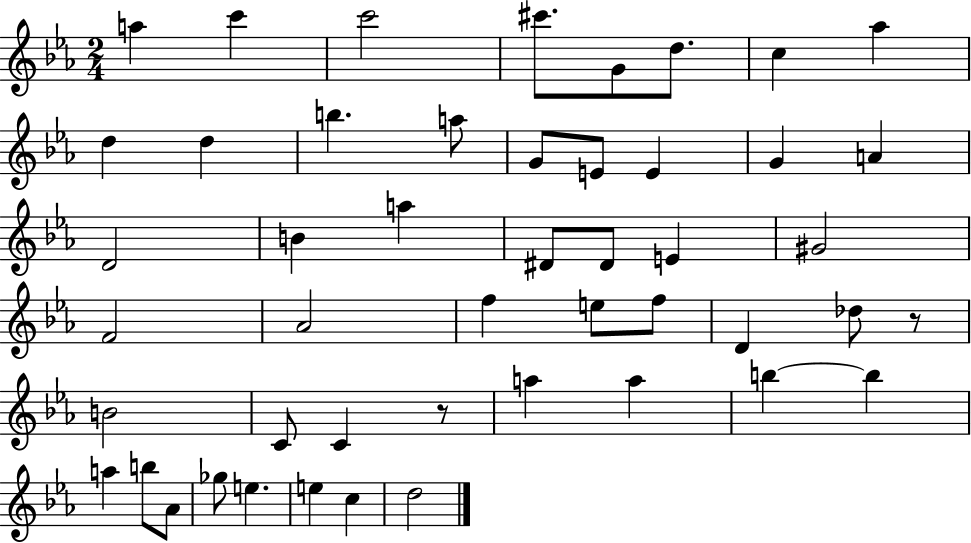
X:1
T:
M:2/4
L:1/8
K:Eb
=a2 c'2 | c'4 | ^c'3/2 G d3/2 | c2 a2 |
d2 d2 | =b3 =a | G =E =E2 | G2 =A2 |
D4 | =B2 =a2 | ^D ^D =E2 | ^G4 |
F4 | A4 | f2 =e f | D2 _d z |
=B4 | C C2 z | =a2 =a2 | =b2- =b2 |
=a2 =b _A | _g =e3 | =e2 c2 | d4 |]